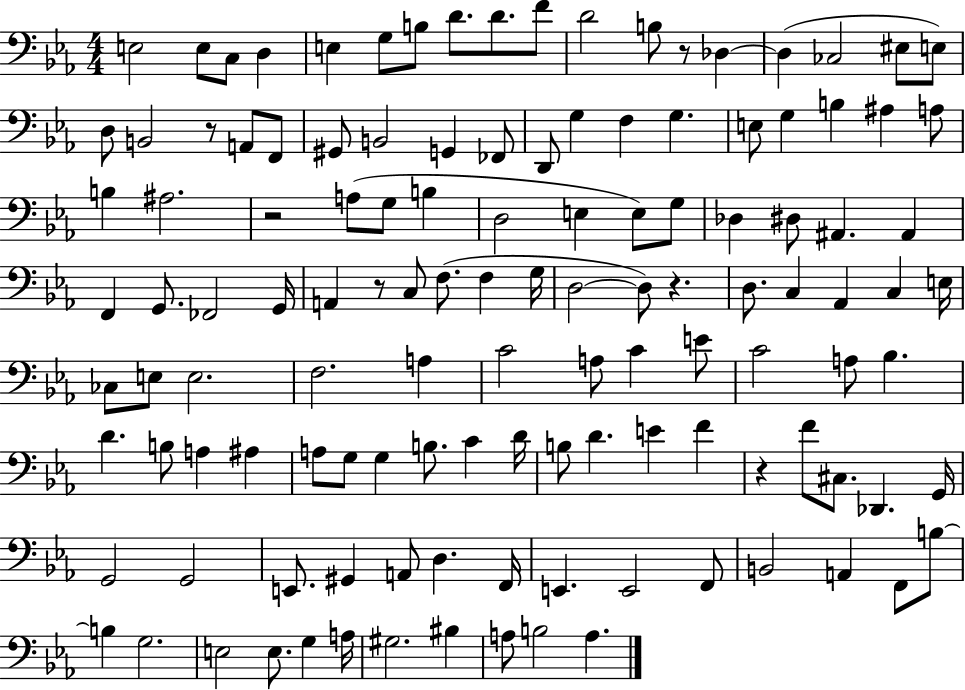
X:1
T:
M:4/4
L:1/8
K:Eb clef=bass
=E,4 =E, C, D,2 | =E,2 G, =B, D3/2 D3/2 F | D4 =B, z _D,2- | (_D,2 _C,4 ^E, =E,) |
D, =B,,4 z =A,, F,, | ^G,, =B,,4 =G,,2 _F,, | D,, G,2 F,2 G,3 | =E, G,2 =B,2 ^A,2 =A, |
=B,2 ^A,6 | z4 (=A, G, =B,2 | D,4 =E,2 =E,) G, | _D,2 ^D, ^A,,3 ^A,,2 |
F,,2 G,,3/2 _F,,4 G,,/2 | =A,,2 z C, (F,3/2 F,2 G,/2 | D,4- D,) z3 | D,3/2 C,2 A,,2 C,2 =E,/2 |
_C, =E, =E,6 | F,6 =A,2 | C4 =A, C2 =E | C4 =A, B,3 |
D3 =B, =A,2 ^A,2 | =A, G, G,2 =B,3/2 C2 D/2 | =B, D3 =E2 F2 | z2 F ^C,3/2 _D,,3 G,,/2 |
G,,4 G,,4 | =E,,3/2 ^G,,2 =A,, D,3 F,,/2 | =E,,3 =E,,4 F,, | =B,,4 =A,,2 F,, =B,- |
=B,2 G,6 | =E,4 =E,3/2 G,2 =A,/2 | ^G,6 ^B,2 | =A, =B,4 =A,3 |]